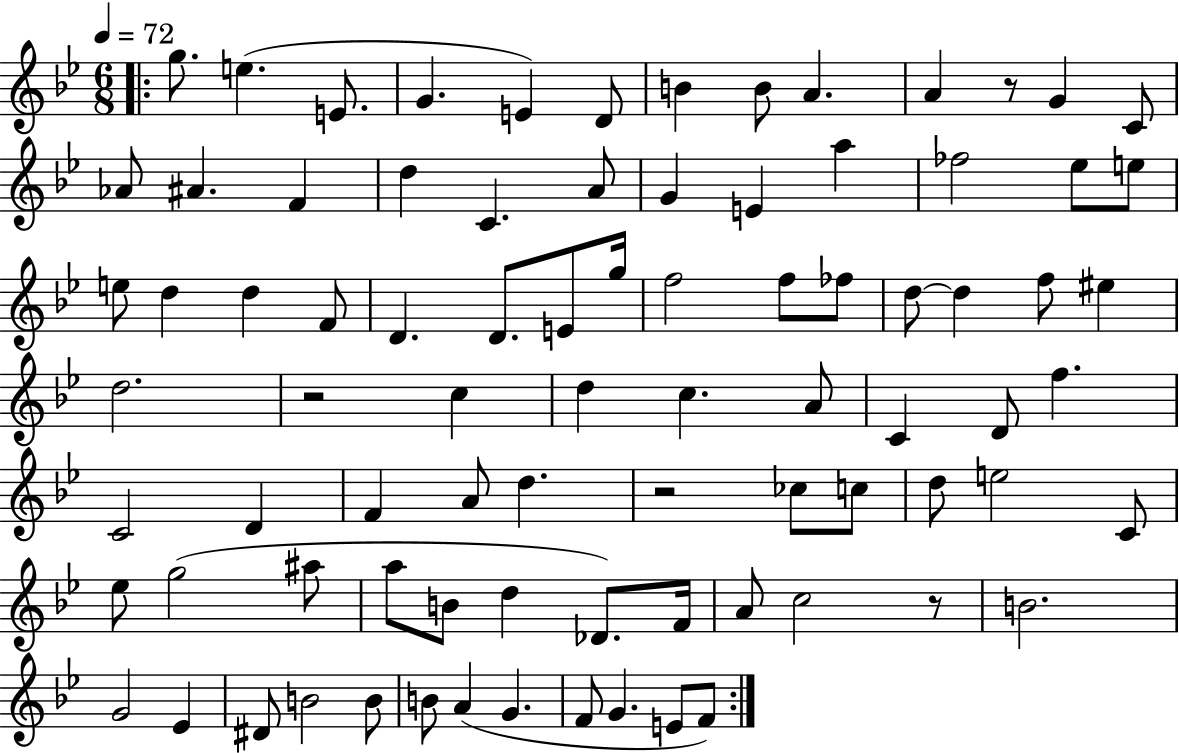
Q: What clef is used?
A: treble